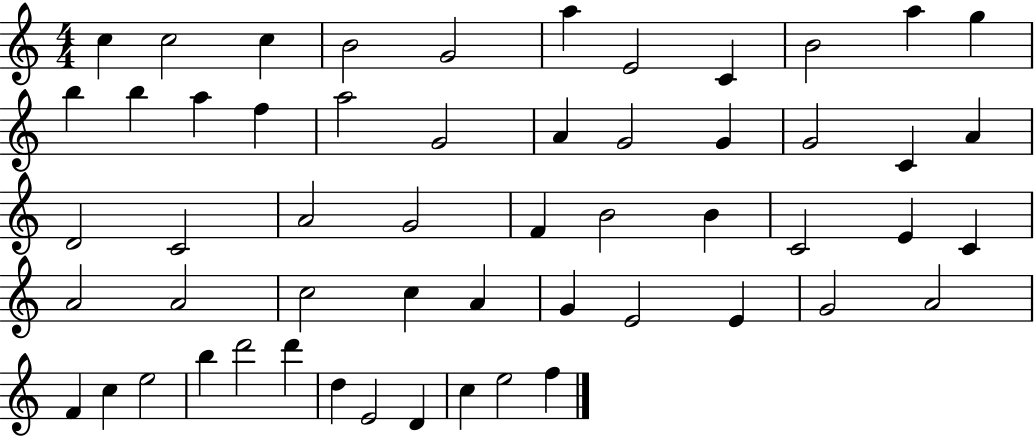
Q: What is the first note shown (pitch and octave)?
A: C5